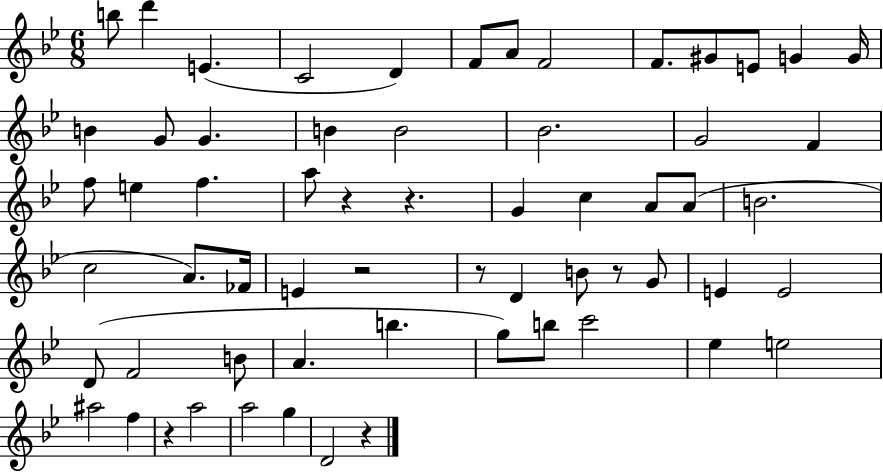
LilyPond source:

{
  \clef treble
  \numericTimeSignature
  \time 6/8
  \key bes \major
  b''8 d'''4 e'4.( | c'2 d'4) | f'8 a'8 f'2 | f'8. gis'8 e'8 g'4 g'16 | \break b'4 g'8 g'4. | b'4 b'2 | bes'2. | g'2 f'4 | \break f''8 e''4 f''4. | a''8 r4 r4. | g'4 c''4 a'8 a'8( | b'2. | \break c''2 a'8.) fes'16 | e'4 r2 | r8 d'4 b'8 r8 g'8 | e'4 e'2 | \break d'8( f'2 b'8 | a'4. b''4. | g''8) b''8 c'''2 | ees''4 e''2 | \break ais''2 f''4 | r4 a''2 | a''2 g''4 | d'2 r4 | \break \bar "|."
}